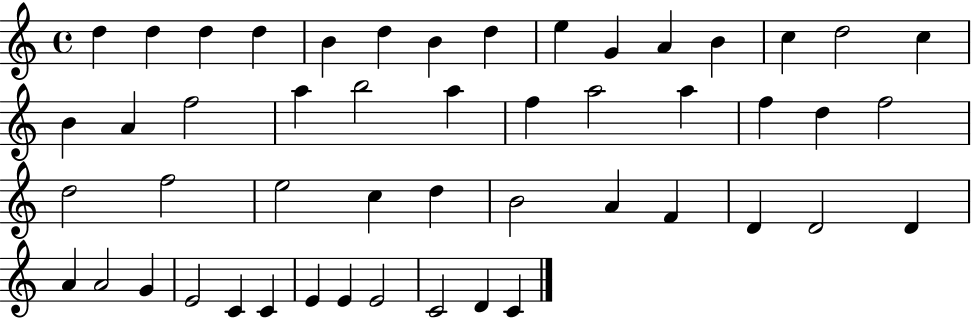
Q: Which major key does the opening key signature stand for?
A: C major